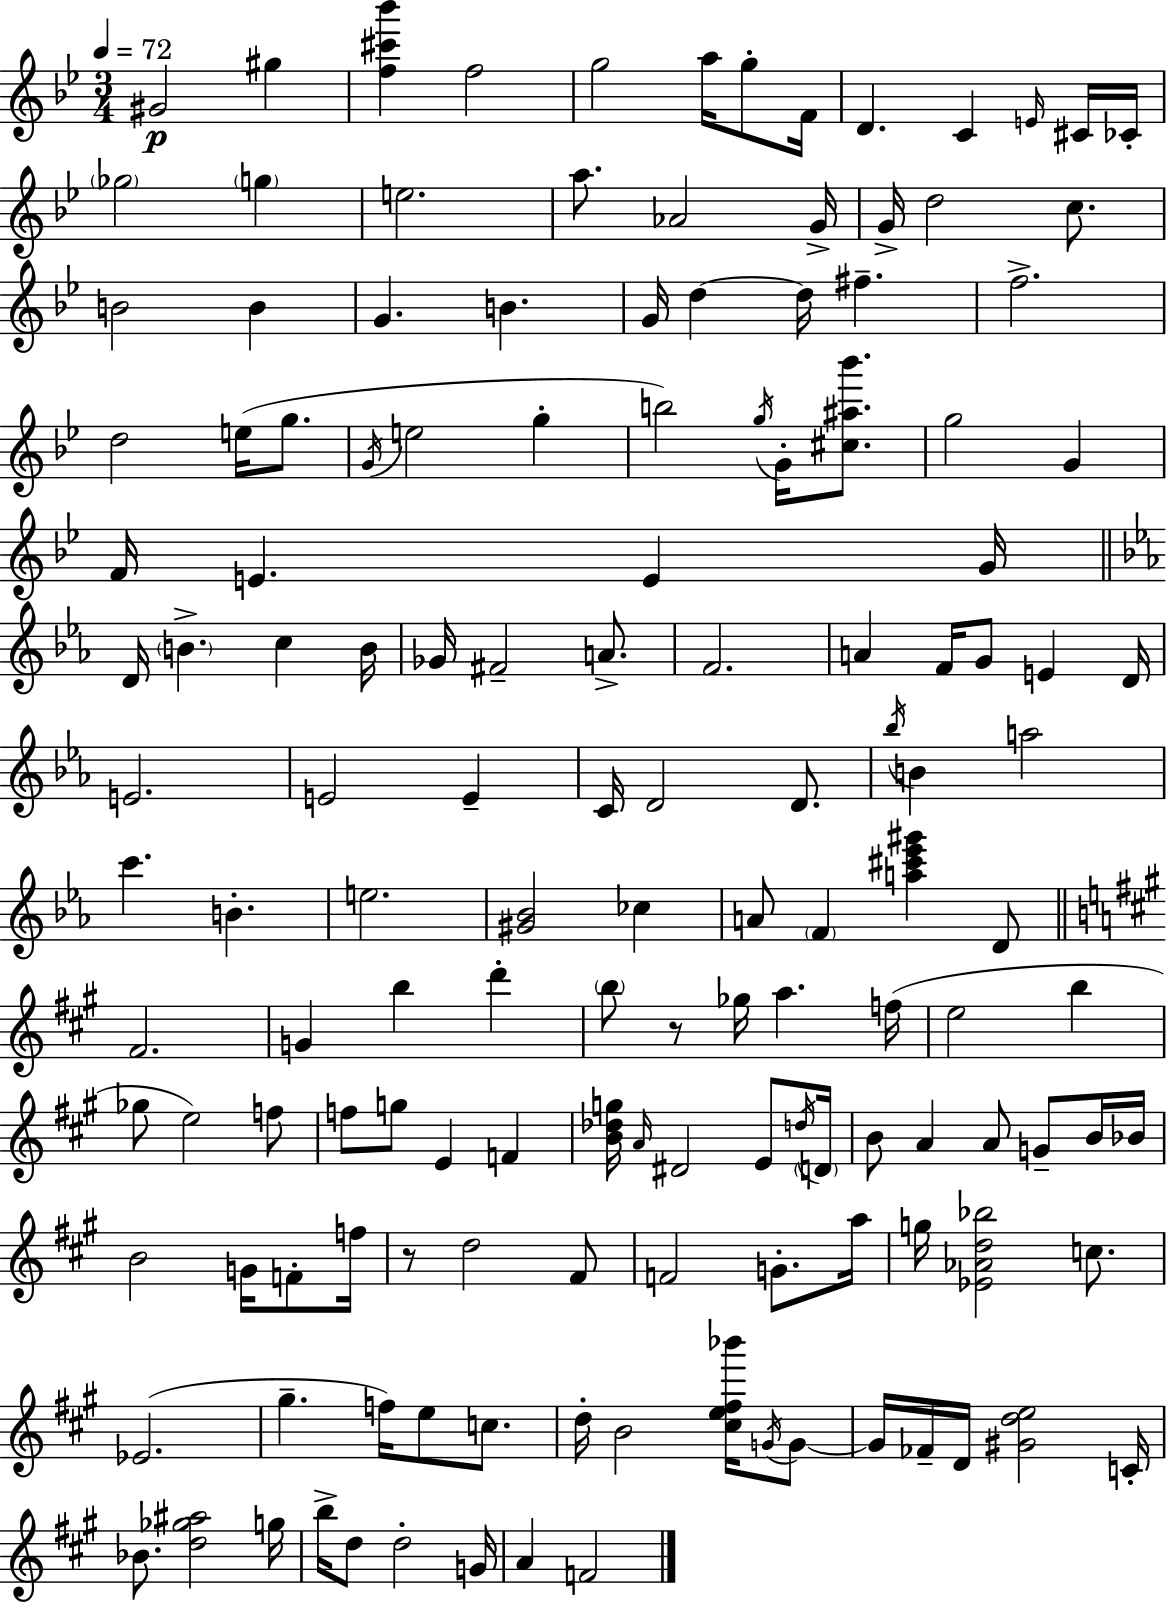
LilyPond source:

{
  \clef treble
  \numericTimeSignature
  \time 3/4
  \key g \minor
  \tempo 4 = 72
  gis'2\p gis''4 | <f'' cis''' bes'''>4 f''2 | g''2 a''16 g''8-. f'16 | d'4. c'4 \grace { e'16 } cis'16 ces'16-. | \break \parenthesize ges''2 \parenthesize g''4 | e''2. | a''8. aes'2 g'16-> | g'16-> d''2 c''8. | \break b'2 b'4 | g'4. b'4. | g'16 d''4~ d''16 fis''4.-- | f''2.-> | \break d''2 e''16( g''8. | \acciaccatura { g'16 } e''2 g''4-. | b''2) \acciaccatura { g''16 } g'16-. <cis'' ais'' bes'''>8. | g''2 g'4 | \break f'16 e'4. e'4 g'16 | \bar "||" \break \key c \minor d'16 \parenthesize b'4.-> c''4 b'16 | ges'16 fis'2-- a'8.-> | f'2. | a'4 f'16 g'8 e'4 d'16 | \break e'2. | e'2 e'4-- | c'16 d'2 d'8. | \acciaccatura { bes''16 } b'4 a''2 | \break c'''4. b'4.-. | e''2. | <gis' bes'>2 ces''4 | a'8 \parenthesize f'4 <a'' cis''' ees''' gis'''>4 d'8 | \break \bar "||" \break \key a \major fis'2. | g'4 b''4 d'''4-. | \parenthesize b''8 r8 ges''16 a''4. f''16( | e''2 b''4 | \break ges''8 e''2) f''8 | f''8 g''8 e'4 f'4 | <b' des'' g''>16 \grace { a'16 } dis'2 e'8 \acciaccatura { d''16 } \parenthesize d'16 | b'8 a'4 a'8 g'8-- b'16 bes'16 | \break b'2 g'16 f'8-. f''16 | r8 d''2 fis'8 | f'2 g'8.-. a''16 | g''16 <ees' aes' d'' bes''>2 c''8. | \break ees'2.( | gis''4.-- f''16) e''8 c''8. | d''16-. b'2 <cis'' e'' fis'' bes'''>16 \acciaccatura { g'16 } g'8~ | g'16 fes'16-- d'16 <gis' d'' e''>2 c'16-. | \break bes'8. <d'' ges'' ais''>2 g''16 | b''16-> d''8 d''2-. g'16 | a'4 f'2 | \bar "|."
}